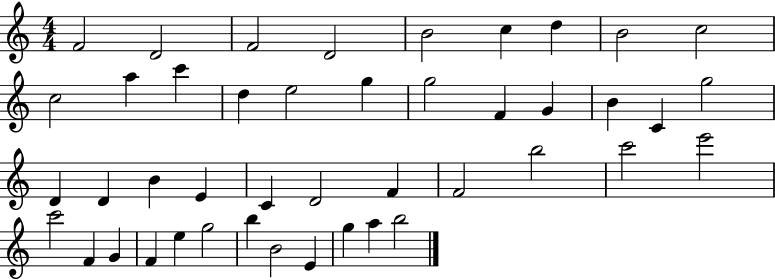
{
  \clef treble
  \numericTimeSignature
  \time 4/4
  \key c \major
  f'2 d'2 | f'2 d'2 | b'2 c''4 d''4 | b'2 c''2 | \break c''2 a''4 c'''4 | d''4 e''2 g''4 | g''2 f'4 g'4 | b'4 c'4 g''2 | \break d'4 d'4 b'4 e'4 | c'4 d'2 f'4 | f'2 b''2 | c'''2 e'''2 | \break c'''2 f'4 g'4 | f'4 e''4 g''2 | b''4 b'2 e'4 | g''4 a''4 b''2 | \break \bar "|."
}